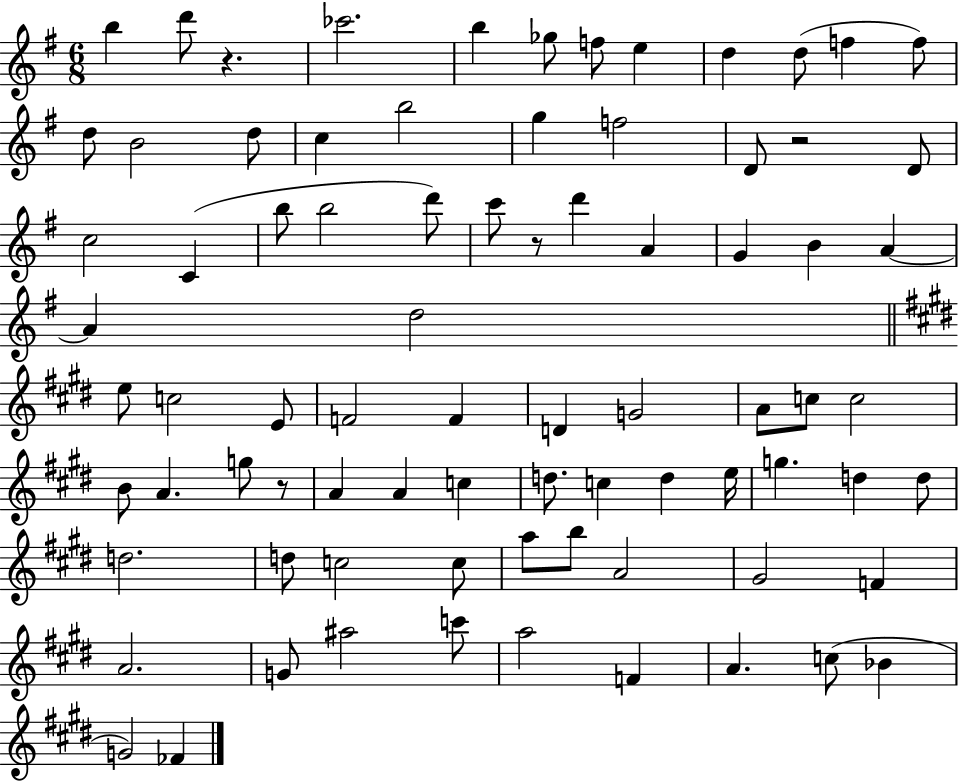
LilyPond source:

{
  \clef treble
  \numericTimeSignature
  \time 6/8
  \key g \major
  b''4 d'''8 r4. | ces'''2. | b''4 ges''8 f''8 e''4 | d''4 d''8( f''4 f''8) | \break d''8 b'2 d''8 | c''4 b''2 | g''4 f''2 | d'8 r2 d'8 | \break c''2 c'4( | b''8 b''2 d'''8) | c'''8 r8 d'''4 a'4 | g'4 b'4 a'4~ | \break a'4 d''2 | \bar "||" \break \key e \major e''8 c''2 e'8 | f'2 f'4 | d'4 g'2 | a'8 c''8 c''2 | \break b'8 a'4. g''8 r8 | a'4 a'4 c''4 | d''8. c''4 d''4 e''16 | g''4. d''4 d''8 | \break d''2. | d''8 c''2 c''8 | a''8 b''8 a'2 | gis'2 f'4 | \break a'2. | g'8 ais''2 c'''8 | a''2 f'4 | a'4. c''8( bes'4 | \break g'2) fes'4 | \bar "|."
}